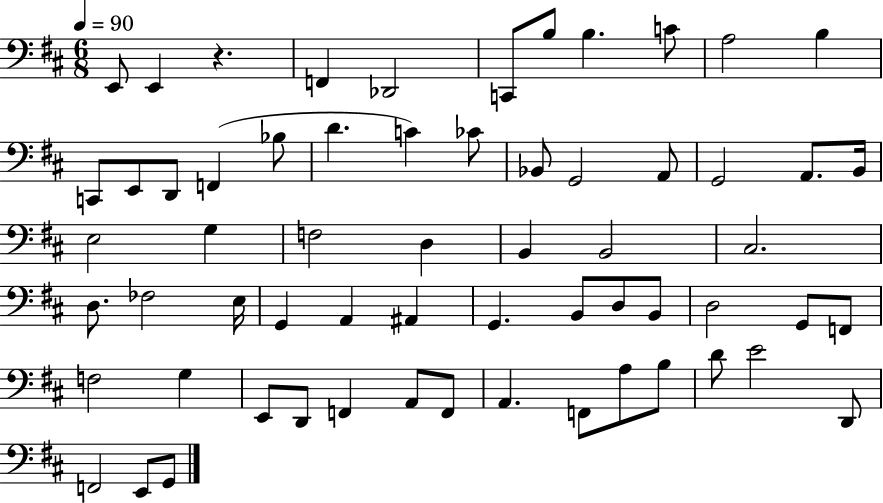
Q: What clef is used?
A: bass